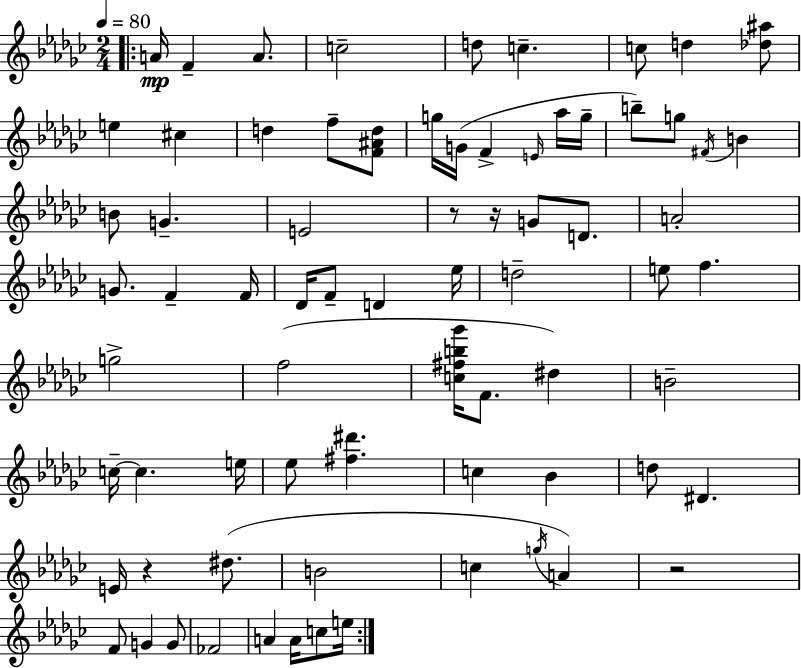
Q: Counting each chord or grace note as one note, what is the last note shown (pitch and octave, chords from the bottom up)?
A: E5